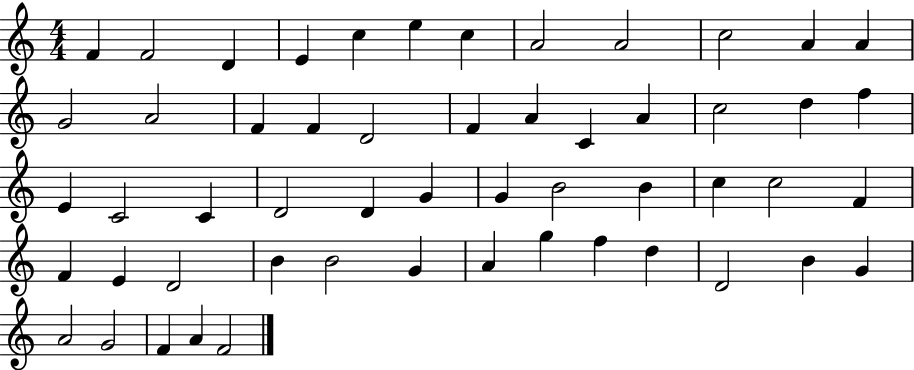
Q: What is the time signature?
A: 4/4